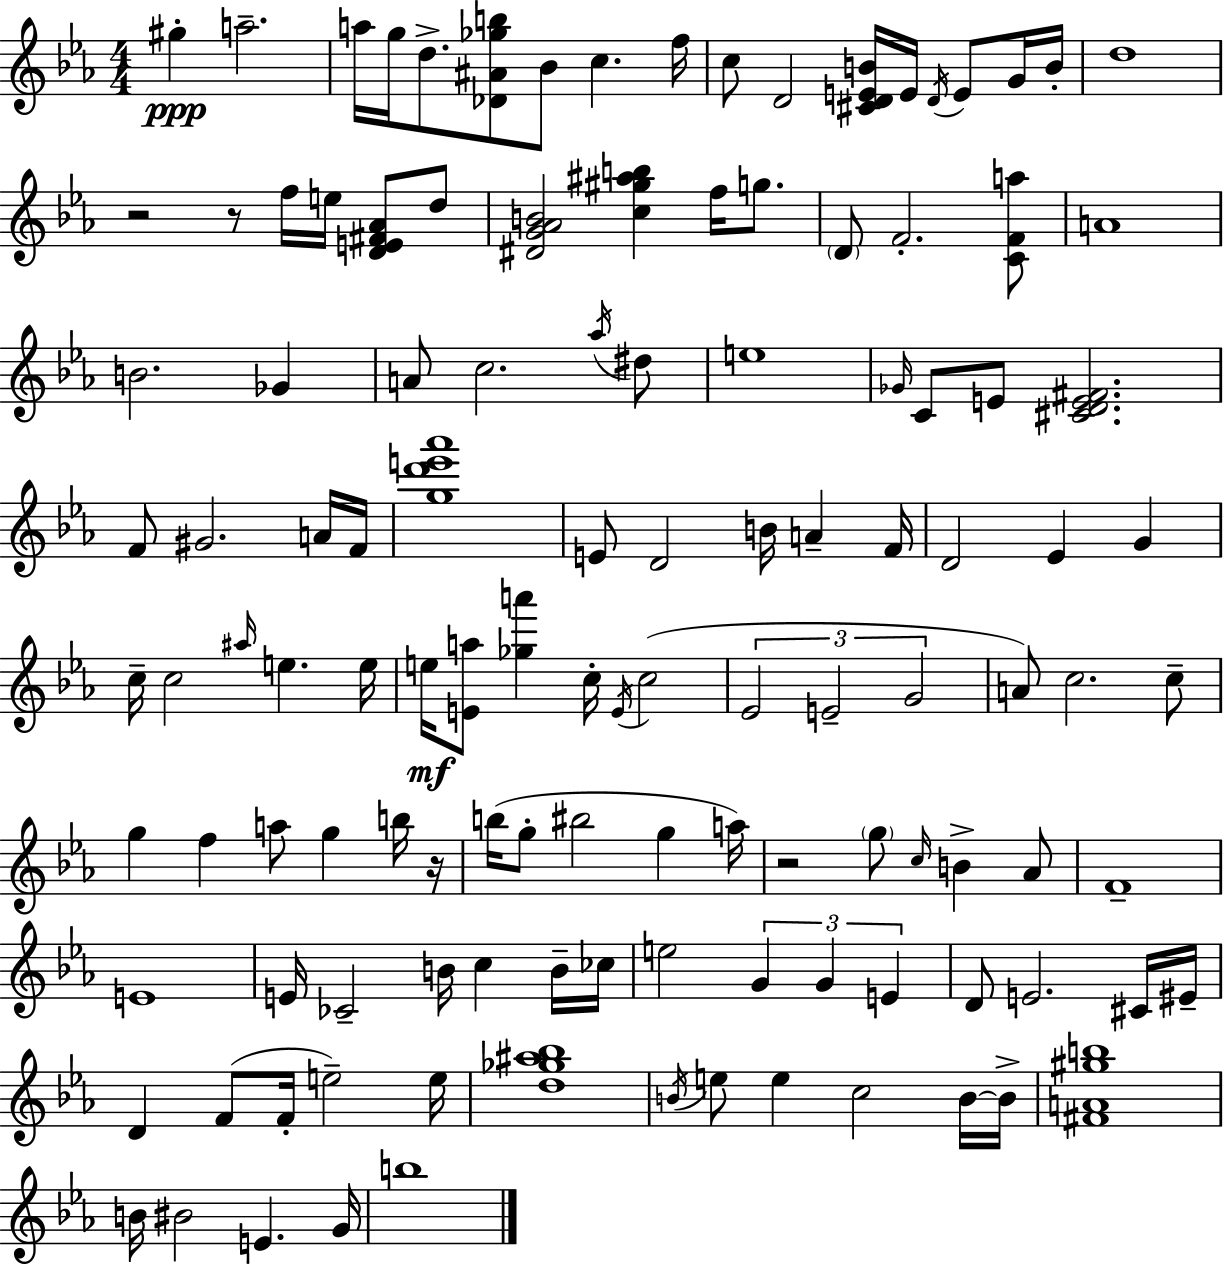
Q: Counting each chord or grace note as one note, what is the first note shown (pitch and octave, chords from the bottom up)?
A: G#5